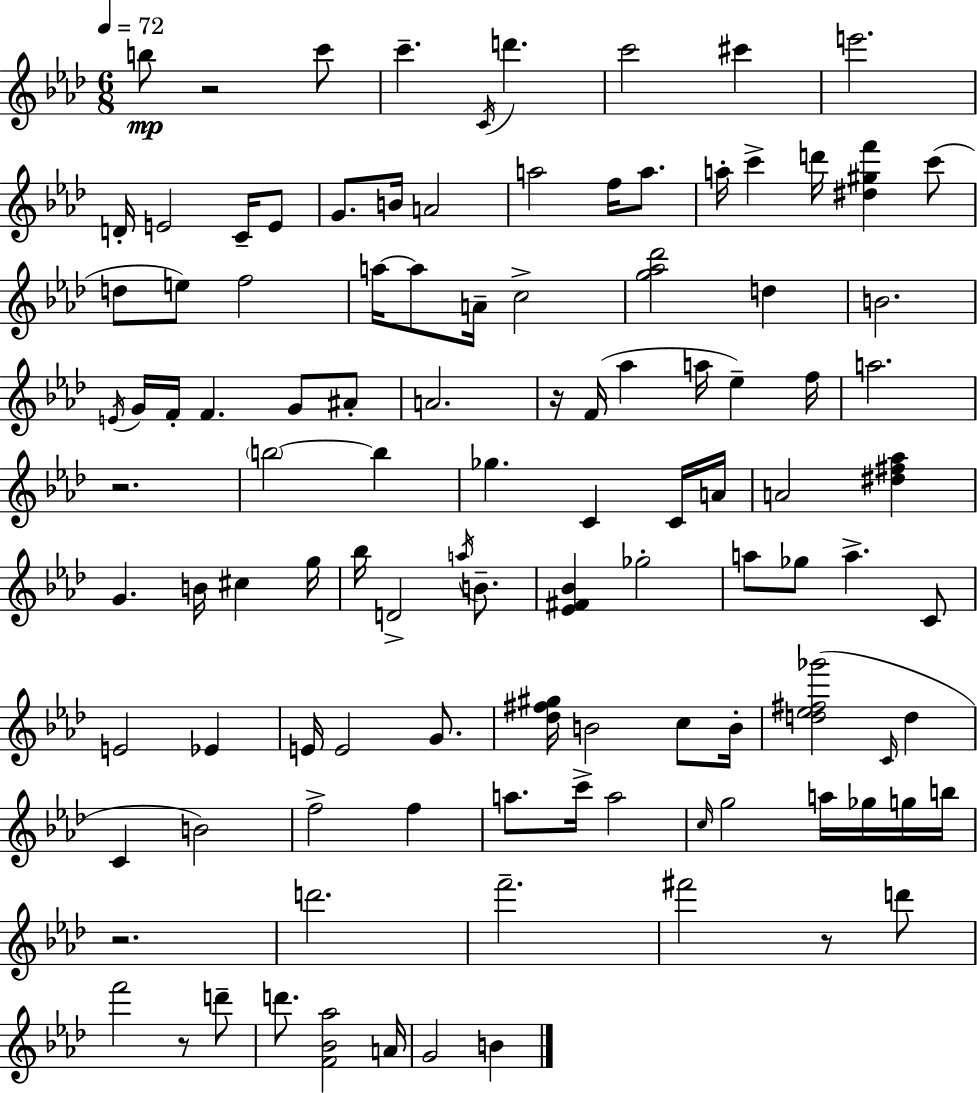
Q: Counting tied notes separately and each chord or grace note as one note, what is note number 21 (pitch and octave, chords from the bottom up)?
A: D6